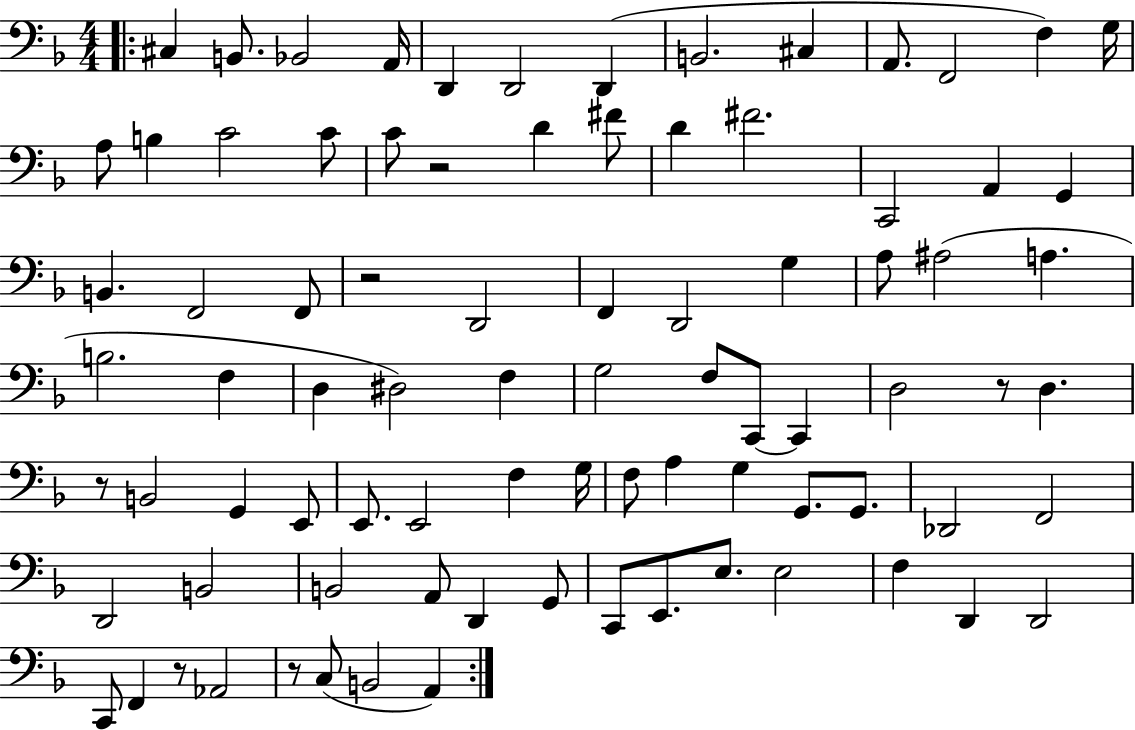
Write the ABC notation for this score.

X:1
T:
M:4/4
L:1/8
K:F clef=bass
|: ^C,2 =B,,3/2 _B,,4 A,,/2 | D,,2 D,,4 (D,,2 | =B,,6 ^C,2 | A,,3/2 F,,4 F,2) G,/2 |
A, =B,2 C4 C | C z4 D2 ^F | D2 ^F6 | C,,4 A,,2 G,,2 |
=B,,3 F,,4 F,, | z4 D,,4 | F,,2 D,,4 G,2 | A, (^A,4 =A,3 |
=B,6 F,2 | D,2 ^D,4) F,2 | G,4 F, C,,- C,,2 | D,4 z D,3 |
z =B,,4 G,,2 E,, | E,,3/2 E,,4 F,2 G,/2 | F, A,2 G,2 G,,3/2 G,,3/2 | _D,,4 F,,4 |
D,,4 =B,,4 | =B,,4 A,, D,,2 G,, | C,, E,,3/2 E,3/2 E,4 | F,2 D,,2 D,,4 |
C,, F,,2 z _A,,4 | z (C, =B,,4 A,,2) :|